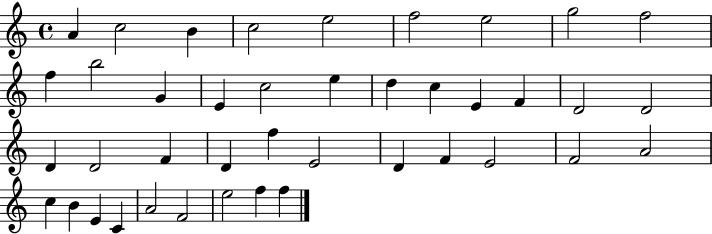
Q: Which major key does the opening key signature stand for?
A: C major